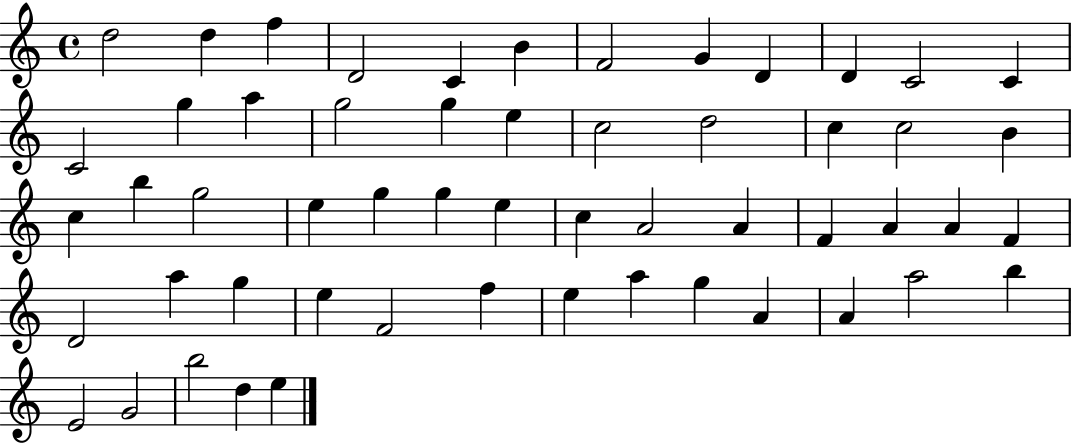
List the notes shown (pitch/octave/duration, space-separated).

D5/h D5/q F5/q D4/h C4/q B4/q F4/h G4/q D4/q D4/q C4/h C4/q C4/h G5/q A5/q G5/h G5/q E5/q C5/h D5/h C5/q C5/h B4/q C5/q B5/q G5/h E5/q G5/q G5/q E5/q C5/q A4/h A4/q F4/q A4/q A4/q F4/q D4/h A5/q G5/q E5/q F4/h F5/q E5/q A5/q G5/q A4/q A4/q A5/h B5/q E4/h G4/h B5/h D5/q E5/q